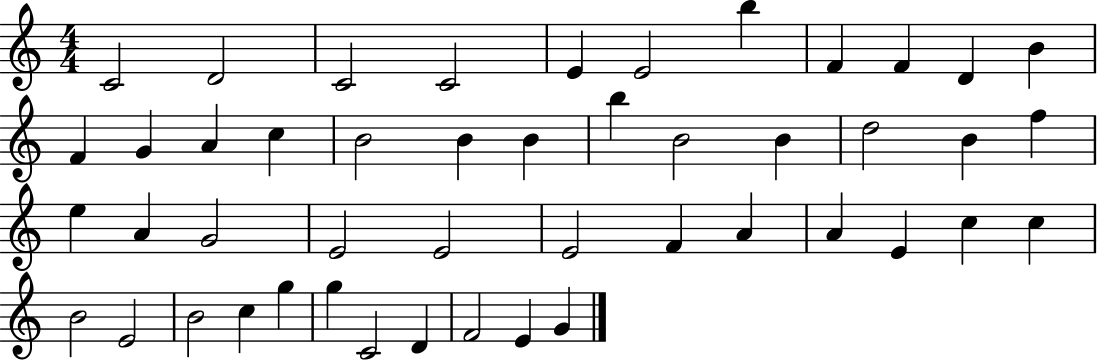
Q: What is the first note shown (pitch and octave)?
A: C4